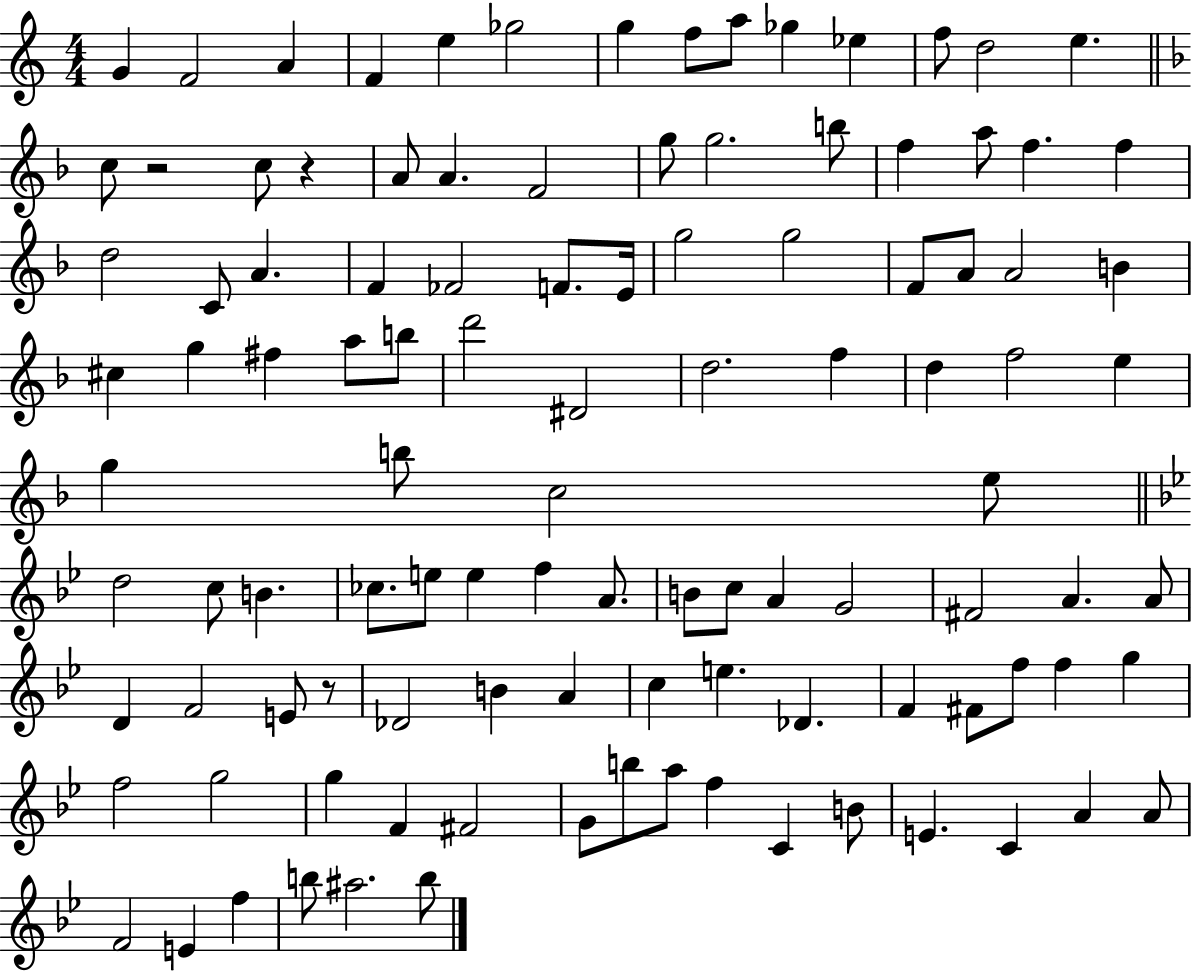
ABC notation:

X:1
T:
M:4/4
L:1/8
K:C
G2 F4 A2 | F2 e2 _g4 | g2 f a _g2 _e2 | f d4 e3 ||
K:Dm
c z4 c z2 | A A3 F4 | g g6 =b | f2 a f3 f2 |
d4 C A3 | F2 _F4 =F3/2 E/2 | g4 g4 | F A A4 =B2 |
^c2 g2 ^f2 a =b | d'4 ^D4 | d6 f2 | d2 f4 e2 |
g2 =b c4 e ||
K:Gm
d4 c =B3 | _c3/2 =e =e2 f2 A3/2 | =B c A2 G4 | ^F4 A3 A |
D2 F4 =E z | _D4 =B2 A2 | c2 =e3 _D3 | F2 ^F =f =f2 g2 |
f4 g4 | g2 F2 ^F4 | G =b a f2 C2 =B | =E3 C2 A2 A |
F4 =E2 f2 | =b ^a6 =b |]